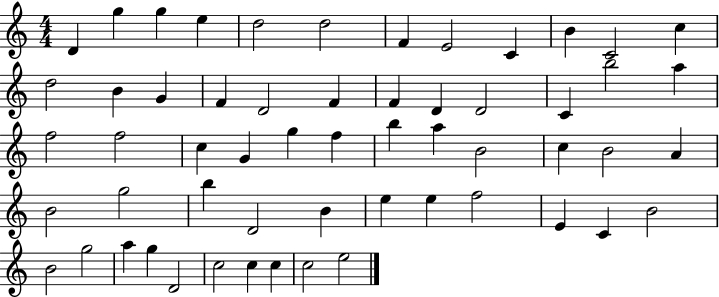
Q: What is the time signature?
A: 4/4